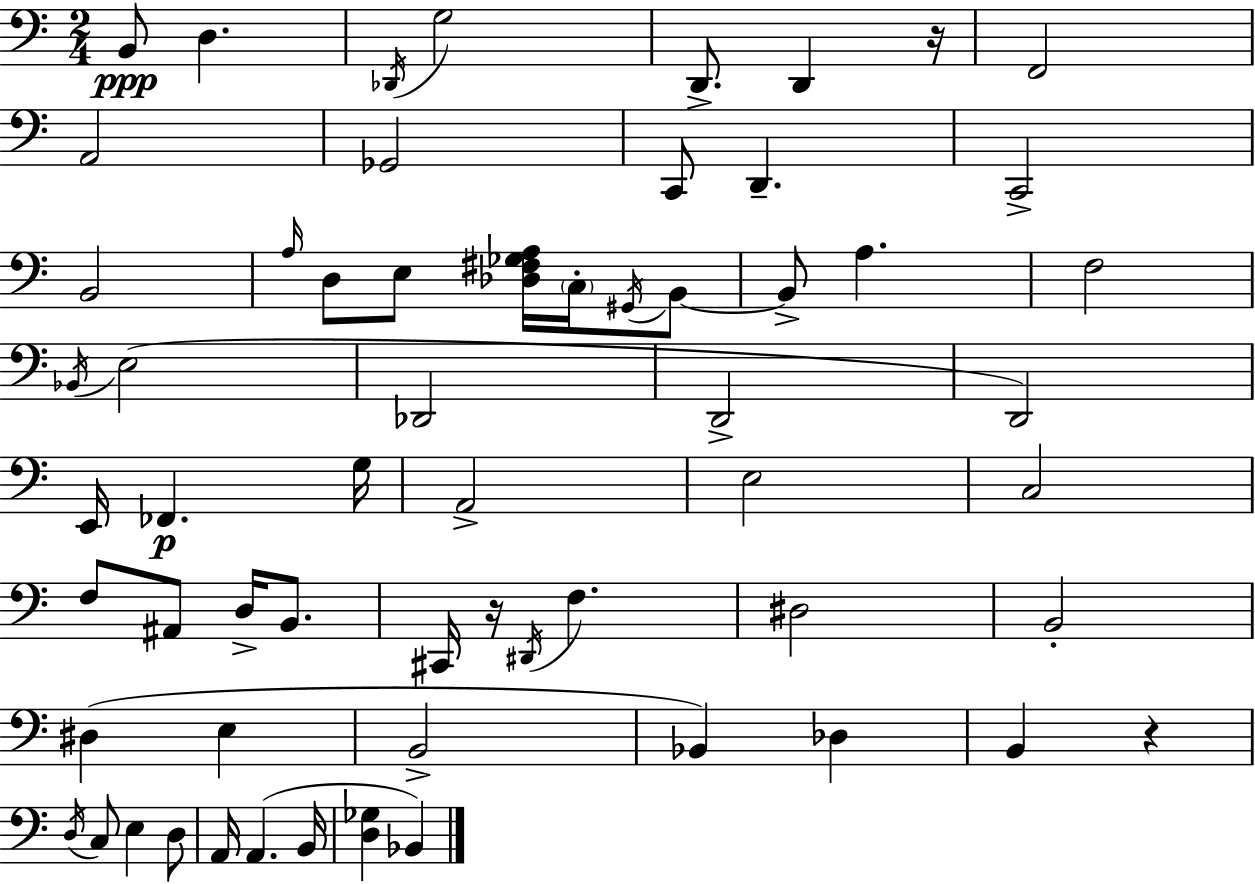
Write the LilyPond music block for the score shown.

{
  \clef bass
  \numericTimeSignature
  \time 2/4
  \key a \minor
  b,8\ppp d4. | \acciaccatura { des,16 } g2 | d,8.-> d,4 r16 | f,2 | \break a,2 | ges,2 | c,8 d,4.-- | c,2-> | \break b,2 | \grace { a16 } d8 e8 <des fis ges a>16 \parenthesize c16-. \acciaccatura { gis,16 } b,8~ | b,8-> a4. | f2 | \break \acciaccatura { bes,16 } e2( | des,2 | d,2-> | d,2) | \break e,16 fes,4.\p g16 | a,2-> | e2 | c2 | \break f8 ais,8 d16-> b,8. | cis,16 r16 \acciaccatura { dis,16 } f4. | dis2 | b,2-. | \break dis4( e4 | b,2-> | bes,4) des4 | b,4 r4 | \break \acciaccatura { d16 } c8 e4 d8 | a,16 a,4.( b,16 | <d ges>4 bes,4) | \bar "|."
}